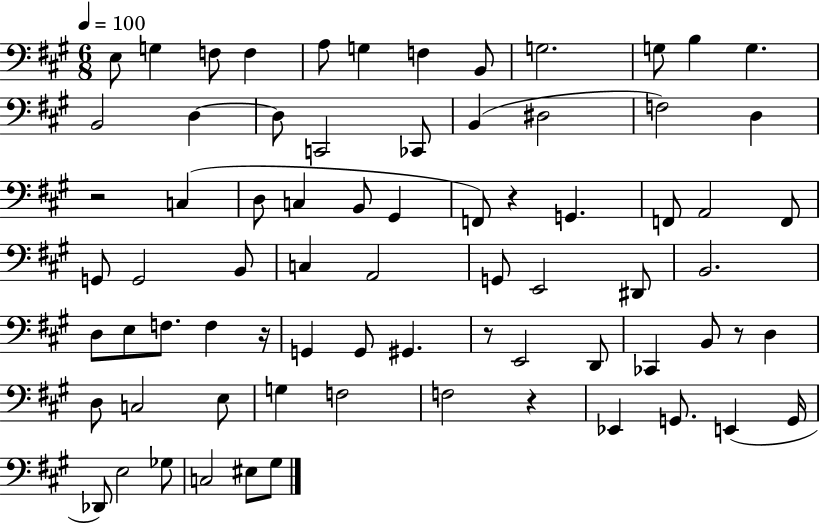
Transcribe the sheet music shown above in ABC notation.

X:1
T:
M:6/8
L:1/8
Q:1/4=100
K:A clef=bass
E, =G,2 =F, =F,2 | A, =G,2 =F,2 B,, | =G,6 | =G, B,2 =G,3 |
B,,4 D,2- | D, =C,,4 _C,, | (B,,2 ^D,4 | =F,4) D,2 |
z4 (=C,2 | D, =C,2 B,, G,,2 | =F,,) z2 =G,,3 | =F,, A,,4 =F,, |
=G,, =G,,4 B,, | =C,2 A,,4 | =G,, E,,4 ^D,, | B,,6 |
D, E, =F,3/2 =F,2 z/2 | =G,,2 =G,, ^G,,3 | z E,,4 D,, | _C,,2 B,, z D,2 |
D, =C,4 E, | =G,2 =F,4 | =F,4 z2 | _E,,2 =G,,3/2 (=E,,2 =G,,/2 |
_D,,) E,4 _G, | =C,4 ^E, G, |]